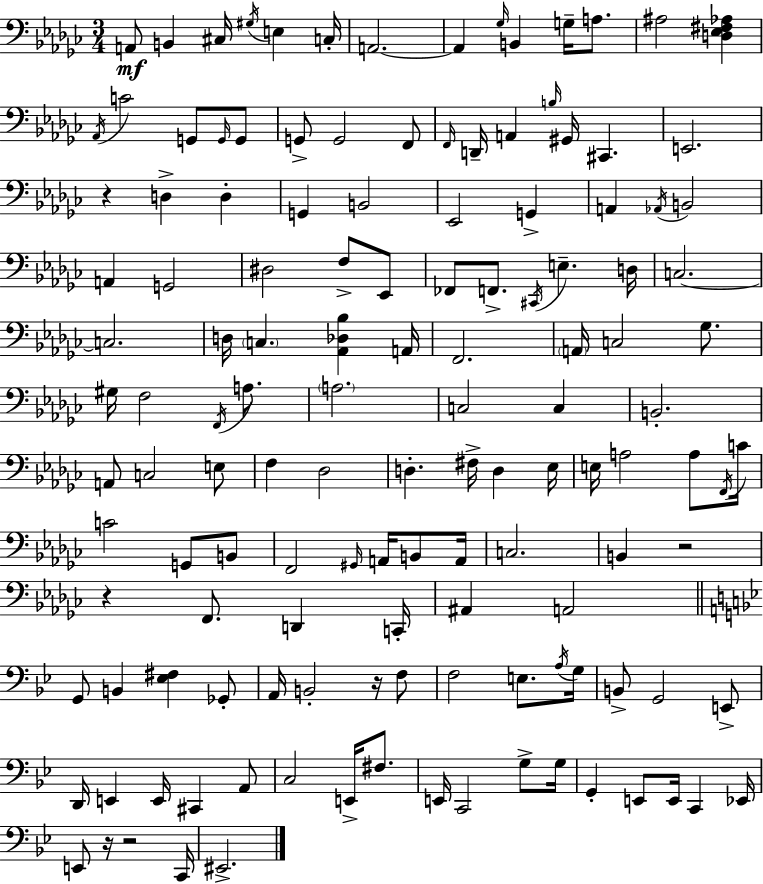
{
  \clef bass
  \numericTimeSignature
  \time 3/4
  \key ees \minor
  a,8\mf b,4 cis16 \acciaccatura { gis16 } e4 c16-. | a,2.~ | a,4 \grace { ges16 } b,4 g16-- a8. | ais2 <d ees fis aes>4 | \break \acciaccatura { aes,16 } c'2 g,8 \grace { g,16 } g,8 | g,8-> g,2 f,8 | \grace { f,16 } d,16-- a,4 \grace { b16 } gis,16 cis,4. | e,2. | \break r4 d4-> d4-. | g,4 b,2 | ees,2 g,4-> | a,4 \acciaccatura { aes,16 } b,2 | \break a,4 g,2 | dis2 f8-> ees,8 | fes,8 f,8.-> \acciaccatura { cis,16 } e4.-- d16 | c2.~ | \break c2. | d16 \parenthesize c4. <aes, des bes>4 a,16 | f,2. | \parenthesize a,16 c2 ges8. | \break gis16 f2 \acciaccatura { f,16 } a8. | \parenthesize a2. | c2 c4 | b,2.-. | \break a,8 c2 e8 | f4 des2 | d4.-. fis16-> d4 ees16 | e16 a2 a8 \acciaccatura { f,16 } c'16 | \break c'2 g,8 b,8 | f,2 \grace { gis,16 } a,16 b,8 a,16 | c2. | b,4 r2 | \break r4 f,8. d,4 c,16-. | ais,4 a,2 | \bar "||" \break \key bes \major g,8 b,4 <ees fis>4 ges,8-. | a,16 b,2-. r16 f8 | f2 e8. \acciaccatura { a16 } g16 | b,8-> g,2 e,8-> | \break d,16 e,4 e,16 cis,4 a,8 | c2 e,16-> fis8. | e,16 c,2 g8-> g16 | g,4-. e,8 e,16 c,4 ees,16 | \break e,8 r16 r2 c,16 | eis,2.-> | \bar "|."
}